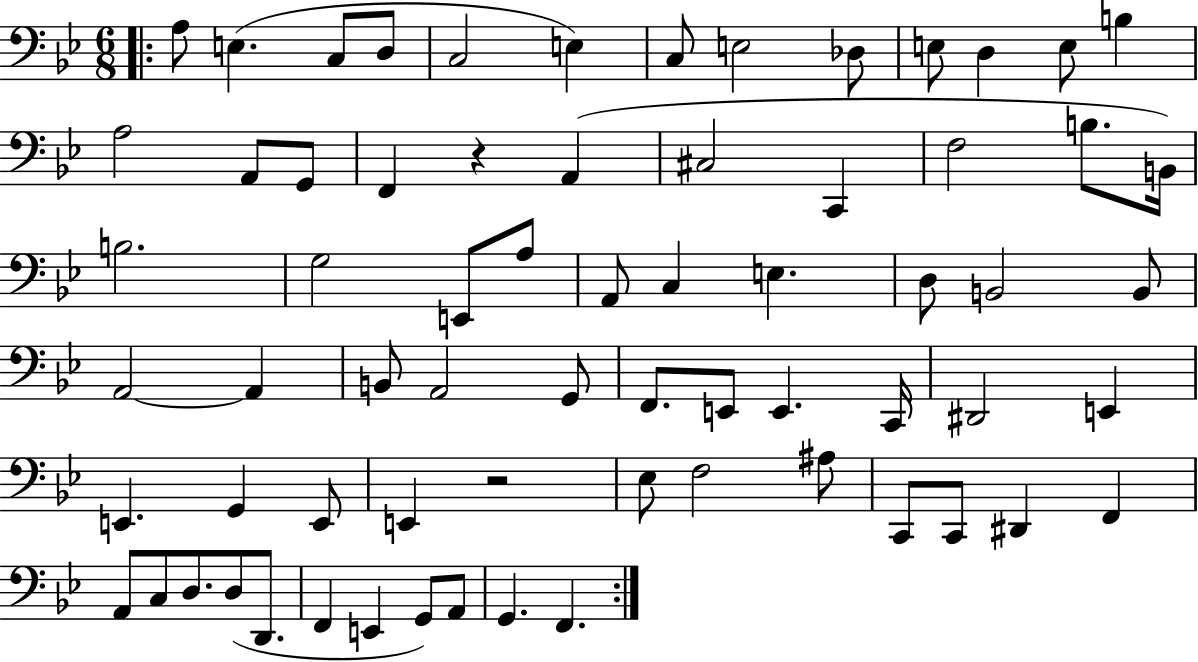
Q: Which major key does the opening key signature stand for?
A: Bb major